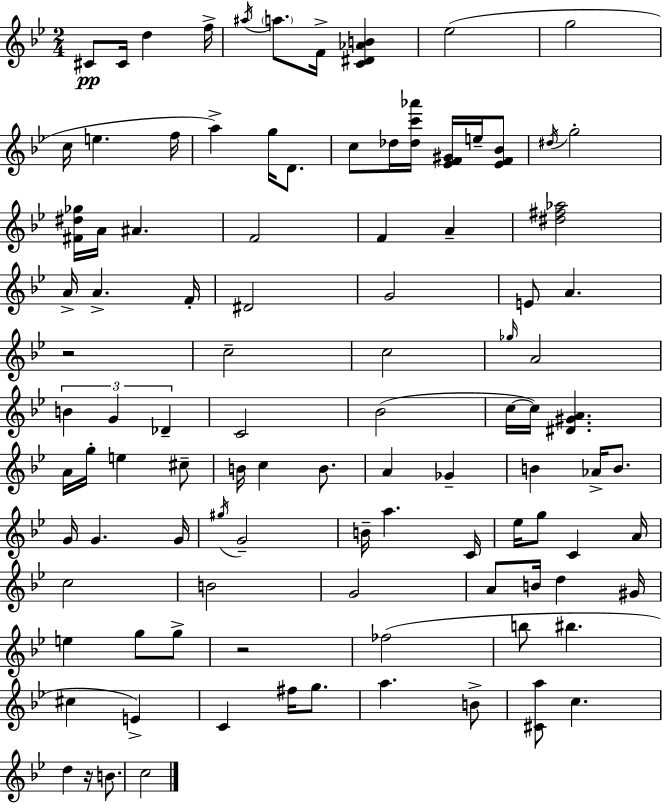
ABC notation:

X:1
T:
M:2/4
L:1/8
K:Bb
!pp!^C ^C/2 d2 !accent!f/2 | {/^a/2} =a3/2 !accent!F/2 [C^D_A=B]2 | (e4 | g4 |
c/2 =e3 f/2 | !accent!a2) g/2 D3/2 | c _d/2 [_dc'_a']/2 [EF^G]/2 !tenuto!=e/2 [_EFB] | {/^d/2} .g4 |
[^F^d_g]/2 A/2 ^A3 | F4 | F2 !tenuto!A2 | [^d^f_a]4 |
!accent!A/2 !accent!A3 .F/2 | ^D4 | G4 | =E A3 |
z4 | !tenuto!c4 | c4 | {_g/2} A4 |
(3=B2 G2 !tenuto!_D2 | C4 | (B4 | c/2- c/2) [^D^GA]3 |
A/2 .g/2 =e2 !tenuto!^c | =B/2 c2 =B3/2 | A2 !tenuto!_G2 | =B2 !accent!_A/2 =B3/2 |
G/2 G3 G/2 | {/^g/2} !tenuto!=G4 | !tenuto!=B/2 a3 C/2 | e/2 g C2 A/2 |
c4 | =B4 | G4 | A =B/2 d2 ^G/2 |
=e2 g !accent!g | z4 | (_f4 | =b ^b3 |
^c2 !accent!=E2) | C2 ^f/2 g3/2 | a3 !accent!=B | [^Ca] =c3 |
d2 z/2 =B3/2 | c4 |]